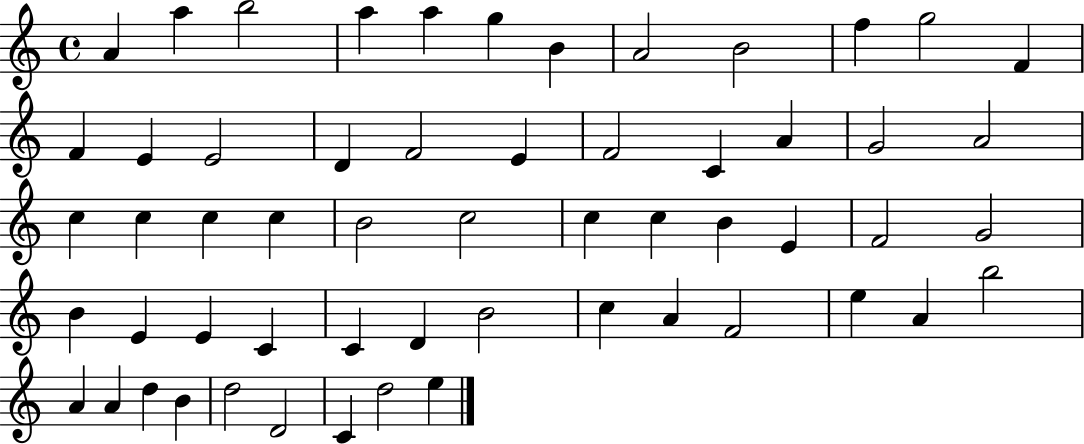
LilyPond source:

{
  \clef treble
  \time 4/4
  \defaultTimeSignature
  \key c \major
  a'4 a''4 b''2 | a''4 a''4 g''4 b'4 | a'2 b'2 | f''4 g''2 f'4 | \break f'4 e'4 e'2 | d'4 f'2 e'4 | f'2 c'4 a'4 | g'2 a'2 | \break c''4 c''4 c''4 c''4 | b'2 c''2 | c''4 c''4 b'4 e'4 | f'2 g'2 | \break b'4 e'4 e'4 c'4 | c'4 d'4 b'2 | c''4 a'4 f'2 | e''4 a'4 b''2 | \break a'4 a'4 d''4 b'4 | d''2 d'2 | c'4 d''2 e''4 | \bar "|."
}